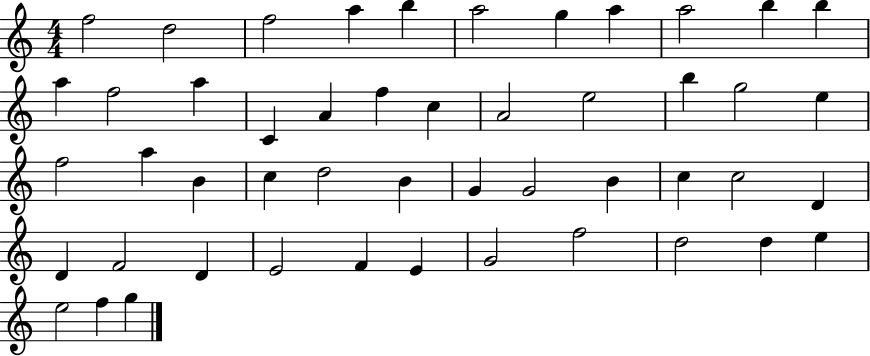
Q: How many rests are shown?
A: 0